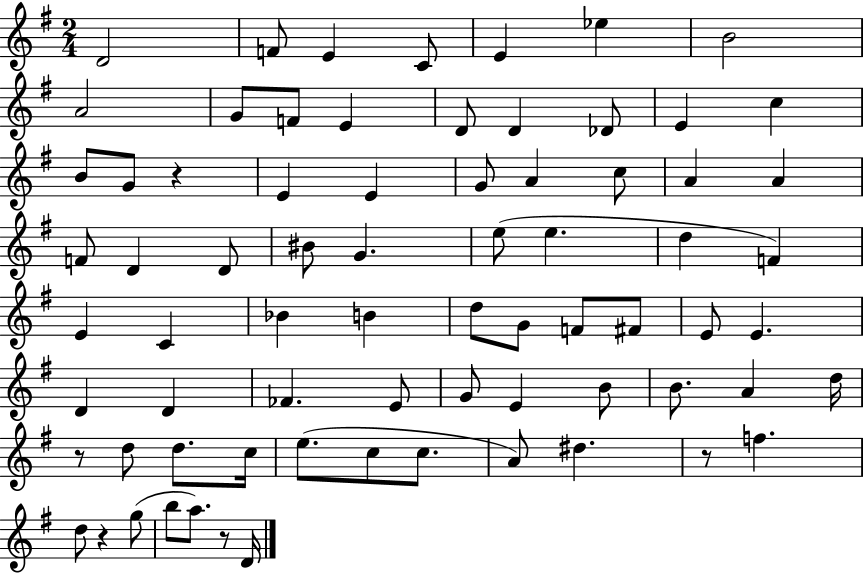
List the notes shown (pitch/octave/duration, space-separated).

D4/h F4/e E4/q C4/e E4/q Eb5/q B4/h A4/h G4/e F4/e E4/q D4/e D4/q Db4/e E4/q C5/q B4/e G4/e R/q E4/q E4/q G4/e A4/q C5/e A4/q A4/q F4/e D4/q D4/e B#4/e G4/q. E5/e E5/q. D5/q F4/q E4/q C4/q Bb4/q B4/q D5/e G4/e F4/e F#4/e E4/e E4/q. D4/q D4/q Fb4/q. E4/e G4/e E4/q B4/e B4/e. A4/q D5/s R/e D5/e D5/e. C5/s E5/e. C5/e C5/e. A4/e D#5/q. R/e F5/q. D5/e R/q G5/e B5/e A5/e. R/e D4/s